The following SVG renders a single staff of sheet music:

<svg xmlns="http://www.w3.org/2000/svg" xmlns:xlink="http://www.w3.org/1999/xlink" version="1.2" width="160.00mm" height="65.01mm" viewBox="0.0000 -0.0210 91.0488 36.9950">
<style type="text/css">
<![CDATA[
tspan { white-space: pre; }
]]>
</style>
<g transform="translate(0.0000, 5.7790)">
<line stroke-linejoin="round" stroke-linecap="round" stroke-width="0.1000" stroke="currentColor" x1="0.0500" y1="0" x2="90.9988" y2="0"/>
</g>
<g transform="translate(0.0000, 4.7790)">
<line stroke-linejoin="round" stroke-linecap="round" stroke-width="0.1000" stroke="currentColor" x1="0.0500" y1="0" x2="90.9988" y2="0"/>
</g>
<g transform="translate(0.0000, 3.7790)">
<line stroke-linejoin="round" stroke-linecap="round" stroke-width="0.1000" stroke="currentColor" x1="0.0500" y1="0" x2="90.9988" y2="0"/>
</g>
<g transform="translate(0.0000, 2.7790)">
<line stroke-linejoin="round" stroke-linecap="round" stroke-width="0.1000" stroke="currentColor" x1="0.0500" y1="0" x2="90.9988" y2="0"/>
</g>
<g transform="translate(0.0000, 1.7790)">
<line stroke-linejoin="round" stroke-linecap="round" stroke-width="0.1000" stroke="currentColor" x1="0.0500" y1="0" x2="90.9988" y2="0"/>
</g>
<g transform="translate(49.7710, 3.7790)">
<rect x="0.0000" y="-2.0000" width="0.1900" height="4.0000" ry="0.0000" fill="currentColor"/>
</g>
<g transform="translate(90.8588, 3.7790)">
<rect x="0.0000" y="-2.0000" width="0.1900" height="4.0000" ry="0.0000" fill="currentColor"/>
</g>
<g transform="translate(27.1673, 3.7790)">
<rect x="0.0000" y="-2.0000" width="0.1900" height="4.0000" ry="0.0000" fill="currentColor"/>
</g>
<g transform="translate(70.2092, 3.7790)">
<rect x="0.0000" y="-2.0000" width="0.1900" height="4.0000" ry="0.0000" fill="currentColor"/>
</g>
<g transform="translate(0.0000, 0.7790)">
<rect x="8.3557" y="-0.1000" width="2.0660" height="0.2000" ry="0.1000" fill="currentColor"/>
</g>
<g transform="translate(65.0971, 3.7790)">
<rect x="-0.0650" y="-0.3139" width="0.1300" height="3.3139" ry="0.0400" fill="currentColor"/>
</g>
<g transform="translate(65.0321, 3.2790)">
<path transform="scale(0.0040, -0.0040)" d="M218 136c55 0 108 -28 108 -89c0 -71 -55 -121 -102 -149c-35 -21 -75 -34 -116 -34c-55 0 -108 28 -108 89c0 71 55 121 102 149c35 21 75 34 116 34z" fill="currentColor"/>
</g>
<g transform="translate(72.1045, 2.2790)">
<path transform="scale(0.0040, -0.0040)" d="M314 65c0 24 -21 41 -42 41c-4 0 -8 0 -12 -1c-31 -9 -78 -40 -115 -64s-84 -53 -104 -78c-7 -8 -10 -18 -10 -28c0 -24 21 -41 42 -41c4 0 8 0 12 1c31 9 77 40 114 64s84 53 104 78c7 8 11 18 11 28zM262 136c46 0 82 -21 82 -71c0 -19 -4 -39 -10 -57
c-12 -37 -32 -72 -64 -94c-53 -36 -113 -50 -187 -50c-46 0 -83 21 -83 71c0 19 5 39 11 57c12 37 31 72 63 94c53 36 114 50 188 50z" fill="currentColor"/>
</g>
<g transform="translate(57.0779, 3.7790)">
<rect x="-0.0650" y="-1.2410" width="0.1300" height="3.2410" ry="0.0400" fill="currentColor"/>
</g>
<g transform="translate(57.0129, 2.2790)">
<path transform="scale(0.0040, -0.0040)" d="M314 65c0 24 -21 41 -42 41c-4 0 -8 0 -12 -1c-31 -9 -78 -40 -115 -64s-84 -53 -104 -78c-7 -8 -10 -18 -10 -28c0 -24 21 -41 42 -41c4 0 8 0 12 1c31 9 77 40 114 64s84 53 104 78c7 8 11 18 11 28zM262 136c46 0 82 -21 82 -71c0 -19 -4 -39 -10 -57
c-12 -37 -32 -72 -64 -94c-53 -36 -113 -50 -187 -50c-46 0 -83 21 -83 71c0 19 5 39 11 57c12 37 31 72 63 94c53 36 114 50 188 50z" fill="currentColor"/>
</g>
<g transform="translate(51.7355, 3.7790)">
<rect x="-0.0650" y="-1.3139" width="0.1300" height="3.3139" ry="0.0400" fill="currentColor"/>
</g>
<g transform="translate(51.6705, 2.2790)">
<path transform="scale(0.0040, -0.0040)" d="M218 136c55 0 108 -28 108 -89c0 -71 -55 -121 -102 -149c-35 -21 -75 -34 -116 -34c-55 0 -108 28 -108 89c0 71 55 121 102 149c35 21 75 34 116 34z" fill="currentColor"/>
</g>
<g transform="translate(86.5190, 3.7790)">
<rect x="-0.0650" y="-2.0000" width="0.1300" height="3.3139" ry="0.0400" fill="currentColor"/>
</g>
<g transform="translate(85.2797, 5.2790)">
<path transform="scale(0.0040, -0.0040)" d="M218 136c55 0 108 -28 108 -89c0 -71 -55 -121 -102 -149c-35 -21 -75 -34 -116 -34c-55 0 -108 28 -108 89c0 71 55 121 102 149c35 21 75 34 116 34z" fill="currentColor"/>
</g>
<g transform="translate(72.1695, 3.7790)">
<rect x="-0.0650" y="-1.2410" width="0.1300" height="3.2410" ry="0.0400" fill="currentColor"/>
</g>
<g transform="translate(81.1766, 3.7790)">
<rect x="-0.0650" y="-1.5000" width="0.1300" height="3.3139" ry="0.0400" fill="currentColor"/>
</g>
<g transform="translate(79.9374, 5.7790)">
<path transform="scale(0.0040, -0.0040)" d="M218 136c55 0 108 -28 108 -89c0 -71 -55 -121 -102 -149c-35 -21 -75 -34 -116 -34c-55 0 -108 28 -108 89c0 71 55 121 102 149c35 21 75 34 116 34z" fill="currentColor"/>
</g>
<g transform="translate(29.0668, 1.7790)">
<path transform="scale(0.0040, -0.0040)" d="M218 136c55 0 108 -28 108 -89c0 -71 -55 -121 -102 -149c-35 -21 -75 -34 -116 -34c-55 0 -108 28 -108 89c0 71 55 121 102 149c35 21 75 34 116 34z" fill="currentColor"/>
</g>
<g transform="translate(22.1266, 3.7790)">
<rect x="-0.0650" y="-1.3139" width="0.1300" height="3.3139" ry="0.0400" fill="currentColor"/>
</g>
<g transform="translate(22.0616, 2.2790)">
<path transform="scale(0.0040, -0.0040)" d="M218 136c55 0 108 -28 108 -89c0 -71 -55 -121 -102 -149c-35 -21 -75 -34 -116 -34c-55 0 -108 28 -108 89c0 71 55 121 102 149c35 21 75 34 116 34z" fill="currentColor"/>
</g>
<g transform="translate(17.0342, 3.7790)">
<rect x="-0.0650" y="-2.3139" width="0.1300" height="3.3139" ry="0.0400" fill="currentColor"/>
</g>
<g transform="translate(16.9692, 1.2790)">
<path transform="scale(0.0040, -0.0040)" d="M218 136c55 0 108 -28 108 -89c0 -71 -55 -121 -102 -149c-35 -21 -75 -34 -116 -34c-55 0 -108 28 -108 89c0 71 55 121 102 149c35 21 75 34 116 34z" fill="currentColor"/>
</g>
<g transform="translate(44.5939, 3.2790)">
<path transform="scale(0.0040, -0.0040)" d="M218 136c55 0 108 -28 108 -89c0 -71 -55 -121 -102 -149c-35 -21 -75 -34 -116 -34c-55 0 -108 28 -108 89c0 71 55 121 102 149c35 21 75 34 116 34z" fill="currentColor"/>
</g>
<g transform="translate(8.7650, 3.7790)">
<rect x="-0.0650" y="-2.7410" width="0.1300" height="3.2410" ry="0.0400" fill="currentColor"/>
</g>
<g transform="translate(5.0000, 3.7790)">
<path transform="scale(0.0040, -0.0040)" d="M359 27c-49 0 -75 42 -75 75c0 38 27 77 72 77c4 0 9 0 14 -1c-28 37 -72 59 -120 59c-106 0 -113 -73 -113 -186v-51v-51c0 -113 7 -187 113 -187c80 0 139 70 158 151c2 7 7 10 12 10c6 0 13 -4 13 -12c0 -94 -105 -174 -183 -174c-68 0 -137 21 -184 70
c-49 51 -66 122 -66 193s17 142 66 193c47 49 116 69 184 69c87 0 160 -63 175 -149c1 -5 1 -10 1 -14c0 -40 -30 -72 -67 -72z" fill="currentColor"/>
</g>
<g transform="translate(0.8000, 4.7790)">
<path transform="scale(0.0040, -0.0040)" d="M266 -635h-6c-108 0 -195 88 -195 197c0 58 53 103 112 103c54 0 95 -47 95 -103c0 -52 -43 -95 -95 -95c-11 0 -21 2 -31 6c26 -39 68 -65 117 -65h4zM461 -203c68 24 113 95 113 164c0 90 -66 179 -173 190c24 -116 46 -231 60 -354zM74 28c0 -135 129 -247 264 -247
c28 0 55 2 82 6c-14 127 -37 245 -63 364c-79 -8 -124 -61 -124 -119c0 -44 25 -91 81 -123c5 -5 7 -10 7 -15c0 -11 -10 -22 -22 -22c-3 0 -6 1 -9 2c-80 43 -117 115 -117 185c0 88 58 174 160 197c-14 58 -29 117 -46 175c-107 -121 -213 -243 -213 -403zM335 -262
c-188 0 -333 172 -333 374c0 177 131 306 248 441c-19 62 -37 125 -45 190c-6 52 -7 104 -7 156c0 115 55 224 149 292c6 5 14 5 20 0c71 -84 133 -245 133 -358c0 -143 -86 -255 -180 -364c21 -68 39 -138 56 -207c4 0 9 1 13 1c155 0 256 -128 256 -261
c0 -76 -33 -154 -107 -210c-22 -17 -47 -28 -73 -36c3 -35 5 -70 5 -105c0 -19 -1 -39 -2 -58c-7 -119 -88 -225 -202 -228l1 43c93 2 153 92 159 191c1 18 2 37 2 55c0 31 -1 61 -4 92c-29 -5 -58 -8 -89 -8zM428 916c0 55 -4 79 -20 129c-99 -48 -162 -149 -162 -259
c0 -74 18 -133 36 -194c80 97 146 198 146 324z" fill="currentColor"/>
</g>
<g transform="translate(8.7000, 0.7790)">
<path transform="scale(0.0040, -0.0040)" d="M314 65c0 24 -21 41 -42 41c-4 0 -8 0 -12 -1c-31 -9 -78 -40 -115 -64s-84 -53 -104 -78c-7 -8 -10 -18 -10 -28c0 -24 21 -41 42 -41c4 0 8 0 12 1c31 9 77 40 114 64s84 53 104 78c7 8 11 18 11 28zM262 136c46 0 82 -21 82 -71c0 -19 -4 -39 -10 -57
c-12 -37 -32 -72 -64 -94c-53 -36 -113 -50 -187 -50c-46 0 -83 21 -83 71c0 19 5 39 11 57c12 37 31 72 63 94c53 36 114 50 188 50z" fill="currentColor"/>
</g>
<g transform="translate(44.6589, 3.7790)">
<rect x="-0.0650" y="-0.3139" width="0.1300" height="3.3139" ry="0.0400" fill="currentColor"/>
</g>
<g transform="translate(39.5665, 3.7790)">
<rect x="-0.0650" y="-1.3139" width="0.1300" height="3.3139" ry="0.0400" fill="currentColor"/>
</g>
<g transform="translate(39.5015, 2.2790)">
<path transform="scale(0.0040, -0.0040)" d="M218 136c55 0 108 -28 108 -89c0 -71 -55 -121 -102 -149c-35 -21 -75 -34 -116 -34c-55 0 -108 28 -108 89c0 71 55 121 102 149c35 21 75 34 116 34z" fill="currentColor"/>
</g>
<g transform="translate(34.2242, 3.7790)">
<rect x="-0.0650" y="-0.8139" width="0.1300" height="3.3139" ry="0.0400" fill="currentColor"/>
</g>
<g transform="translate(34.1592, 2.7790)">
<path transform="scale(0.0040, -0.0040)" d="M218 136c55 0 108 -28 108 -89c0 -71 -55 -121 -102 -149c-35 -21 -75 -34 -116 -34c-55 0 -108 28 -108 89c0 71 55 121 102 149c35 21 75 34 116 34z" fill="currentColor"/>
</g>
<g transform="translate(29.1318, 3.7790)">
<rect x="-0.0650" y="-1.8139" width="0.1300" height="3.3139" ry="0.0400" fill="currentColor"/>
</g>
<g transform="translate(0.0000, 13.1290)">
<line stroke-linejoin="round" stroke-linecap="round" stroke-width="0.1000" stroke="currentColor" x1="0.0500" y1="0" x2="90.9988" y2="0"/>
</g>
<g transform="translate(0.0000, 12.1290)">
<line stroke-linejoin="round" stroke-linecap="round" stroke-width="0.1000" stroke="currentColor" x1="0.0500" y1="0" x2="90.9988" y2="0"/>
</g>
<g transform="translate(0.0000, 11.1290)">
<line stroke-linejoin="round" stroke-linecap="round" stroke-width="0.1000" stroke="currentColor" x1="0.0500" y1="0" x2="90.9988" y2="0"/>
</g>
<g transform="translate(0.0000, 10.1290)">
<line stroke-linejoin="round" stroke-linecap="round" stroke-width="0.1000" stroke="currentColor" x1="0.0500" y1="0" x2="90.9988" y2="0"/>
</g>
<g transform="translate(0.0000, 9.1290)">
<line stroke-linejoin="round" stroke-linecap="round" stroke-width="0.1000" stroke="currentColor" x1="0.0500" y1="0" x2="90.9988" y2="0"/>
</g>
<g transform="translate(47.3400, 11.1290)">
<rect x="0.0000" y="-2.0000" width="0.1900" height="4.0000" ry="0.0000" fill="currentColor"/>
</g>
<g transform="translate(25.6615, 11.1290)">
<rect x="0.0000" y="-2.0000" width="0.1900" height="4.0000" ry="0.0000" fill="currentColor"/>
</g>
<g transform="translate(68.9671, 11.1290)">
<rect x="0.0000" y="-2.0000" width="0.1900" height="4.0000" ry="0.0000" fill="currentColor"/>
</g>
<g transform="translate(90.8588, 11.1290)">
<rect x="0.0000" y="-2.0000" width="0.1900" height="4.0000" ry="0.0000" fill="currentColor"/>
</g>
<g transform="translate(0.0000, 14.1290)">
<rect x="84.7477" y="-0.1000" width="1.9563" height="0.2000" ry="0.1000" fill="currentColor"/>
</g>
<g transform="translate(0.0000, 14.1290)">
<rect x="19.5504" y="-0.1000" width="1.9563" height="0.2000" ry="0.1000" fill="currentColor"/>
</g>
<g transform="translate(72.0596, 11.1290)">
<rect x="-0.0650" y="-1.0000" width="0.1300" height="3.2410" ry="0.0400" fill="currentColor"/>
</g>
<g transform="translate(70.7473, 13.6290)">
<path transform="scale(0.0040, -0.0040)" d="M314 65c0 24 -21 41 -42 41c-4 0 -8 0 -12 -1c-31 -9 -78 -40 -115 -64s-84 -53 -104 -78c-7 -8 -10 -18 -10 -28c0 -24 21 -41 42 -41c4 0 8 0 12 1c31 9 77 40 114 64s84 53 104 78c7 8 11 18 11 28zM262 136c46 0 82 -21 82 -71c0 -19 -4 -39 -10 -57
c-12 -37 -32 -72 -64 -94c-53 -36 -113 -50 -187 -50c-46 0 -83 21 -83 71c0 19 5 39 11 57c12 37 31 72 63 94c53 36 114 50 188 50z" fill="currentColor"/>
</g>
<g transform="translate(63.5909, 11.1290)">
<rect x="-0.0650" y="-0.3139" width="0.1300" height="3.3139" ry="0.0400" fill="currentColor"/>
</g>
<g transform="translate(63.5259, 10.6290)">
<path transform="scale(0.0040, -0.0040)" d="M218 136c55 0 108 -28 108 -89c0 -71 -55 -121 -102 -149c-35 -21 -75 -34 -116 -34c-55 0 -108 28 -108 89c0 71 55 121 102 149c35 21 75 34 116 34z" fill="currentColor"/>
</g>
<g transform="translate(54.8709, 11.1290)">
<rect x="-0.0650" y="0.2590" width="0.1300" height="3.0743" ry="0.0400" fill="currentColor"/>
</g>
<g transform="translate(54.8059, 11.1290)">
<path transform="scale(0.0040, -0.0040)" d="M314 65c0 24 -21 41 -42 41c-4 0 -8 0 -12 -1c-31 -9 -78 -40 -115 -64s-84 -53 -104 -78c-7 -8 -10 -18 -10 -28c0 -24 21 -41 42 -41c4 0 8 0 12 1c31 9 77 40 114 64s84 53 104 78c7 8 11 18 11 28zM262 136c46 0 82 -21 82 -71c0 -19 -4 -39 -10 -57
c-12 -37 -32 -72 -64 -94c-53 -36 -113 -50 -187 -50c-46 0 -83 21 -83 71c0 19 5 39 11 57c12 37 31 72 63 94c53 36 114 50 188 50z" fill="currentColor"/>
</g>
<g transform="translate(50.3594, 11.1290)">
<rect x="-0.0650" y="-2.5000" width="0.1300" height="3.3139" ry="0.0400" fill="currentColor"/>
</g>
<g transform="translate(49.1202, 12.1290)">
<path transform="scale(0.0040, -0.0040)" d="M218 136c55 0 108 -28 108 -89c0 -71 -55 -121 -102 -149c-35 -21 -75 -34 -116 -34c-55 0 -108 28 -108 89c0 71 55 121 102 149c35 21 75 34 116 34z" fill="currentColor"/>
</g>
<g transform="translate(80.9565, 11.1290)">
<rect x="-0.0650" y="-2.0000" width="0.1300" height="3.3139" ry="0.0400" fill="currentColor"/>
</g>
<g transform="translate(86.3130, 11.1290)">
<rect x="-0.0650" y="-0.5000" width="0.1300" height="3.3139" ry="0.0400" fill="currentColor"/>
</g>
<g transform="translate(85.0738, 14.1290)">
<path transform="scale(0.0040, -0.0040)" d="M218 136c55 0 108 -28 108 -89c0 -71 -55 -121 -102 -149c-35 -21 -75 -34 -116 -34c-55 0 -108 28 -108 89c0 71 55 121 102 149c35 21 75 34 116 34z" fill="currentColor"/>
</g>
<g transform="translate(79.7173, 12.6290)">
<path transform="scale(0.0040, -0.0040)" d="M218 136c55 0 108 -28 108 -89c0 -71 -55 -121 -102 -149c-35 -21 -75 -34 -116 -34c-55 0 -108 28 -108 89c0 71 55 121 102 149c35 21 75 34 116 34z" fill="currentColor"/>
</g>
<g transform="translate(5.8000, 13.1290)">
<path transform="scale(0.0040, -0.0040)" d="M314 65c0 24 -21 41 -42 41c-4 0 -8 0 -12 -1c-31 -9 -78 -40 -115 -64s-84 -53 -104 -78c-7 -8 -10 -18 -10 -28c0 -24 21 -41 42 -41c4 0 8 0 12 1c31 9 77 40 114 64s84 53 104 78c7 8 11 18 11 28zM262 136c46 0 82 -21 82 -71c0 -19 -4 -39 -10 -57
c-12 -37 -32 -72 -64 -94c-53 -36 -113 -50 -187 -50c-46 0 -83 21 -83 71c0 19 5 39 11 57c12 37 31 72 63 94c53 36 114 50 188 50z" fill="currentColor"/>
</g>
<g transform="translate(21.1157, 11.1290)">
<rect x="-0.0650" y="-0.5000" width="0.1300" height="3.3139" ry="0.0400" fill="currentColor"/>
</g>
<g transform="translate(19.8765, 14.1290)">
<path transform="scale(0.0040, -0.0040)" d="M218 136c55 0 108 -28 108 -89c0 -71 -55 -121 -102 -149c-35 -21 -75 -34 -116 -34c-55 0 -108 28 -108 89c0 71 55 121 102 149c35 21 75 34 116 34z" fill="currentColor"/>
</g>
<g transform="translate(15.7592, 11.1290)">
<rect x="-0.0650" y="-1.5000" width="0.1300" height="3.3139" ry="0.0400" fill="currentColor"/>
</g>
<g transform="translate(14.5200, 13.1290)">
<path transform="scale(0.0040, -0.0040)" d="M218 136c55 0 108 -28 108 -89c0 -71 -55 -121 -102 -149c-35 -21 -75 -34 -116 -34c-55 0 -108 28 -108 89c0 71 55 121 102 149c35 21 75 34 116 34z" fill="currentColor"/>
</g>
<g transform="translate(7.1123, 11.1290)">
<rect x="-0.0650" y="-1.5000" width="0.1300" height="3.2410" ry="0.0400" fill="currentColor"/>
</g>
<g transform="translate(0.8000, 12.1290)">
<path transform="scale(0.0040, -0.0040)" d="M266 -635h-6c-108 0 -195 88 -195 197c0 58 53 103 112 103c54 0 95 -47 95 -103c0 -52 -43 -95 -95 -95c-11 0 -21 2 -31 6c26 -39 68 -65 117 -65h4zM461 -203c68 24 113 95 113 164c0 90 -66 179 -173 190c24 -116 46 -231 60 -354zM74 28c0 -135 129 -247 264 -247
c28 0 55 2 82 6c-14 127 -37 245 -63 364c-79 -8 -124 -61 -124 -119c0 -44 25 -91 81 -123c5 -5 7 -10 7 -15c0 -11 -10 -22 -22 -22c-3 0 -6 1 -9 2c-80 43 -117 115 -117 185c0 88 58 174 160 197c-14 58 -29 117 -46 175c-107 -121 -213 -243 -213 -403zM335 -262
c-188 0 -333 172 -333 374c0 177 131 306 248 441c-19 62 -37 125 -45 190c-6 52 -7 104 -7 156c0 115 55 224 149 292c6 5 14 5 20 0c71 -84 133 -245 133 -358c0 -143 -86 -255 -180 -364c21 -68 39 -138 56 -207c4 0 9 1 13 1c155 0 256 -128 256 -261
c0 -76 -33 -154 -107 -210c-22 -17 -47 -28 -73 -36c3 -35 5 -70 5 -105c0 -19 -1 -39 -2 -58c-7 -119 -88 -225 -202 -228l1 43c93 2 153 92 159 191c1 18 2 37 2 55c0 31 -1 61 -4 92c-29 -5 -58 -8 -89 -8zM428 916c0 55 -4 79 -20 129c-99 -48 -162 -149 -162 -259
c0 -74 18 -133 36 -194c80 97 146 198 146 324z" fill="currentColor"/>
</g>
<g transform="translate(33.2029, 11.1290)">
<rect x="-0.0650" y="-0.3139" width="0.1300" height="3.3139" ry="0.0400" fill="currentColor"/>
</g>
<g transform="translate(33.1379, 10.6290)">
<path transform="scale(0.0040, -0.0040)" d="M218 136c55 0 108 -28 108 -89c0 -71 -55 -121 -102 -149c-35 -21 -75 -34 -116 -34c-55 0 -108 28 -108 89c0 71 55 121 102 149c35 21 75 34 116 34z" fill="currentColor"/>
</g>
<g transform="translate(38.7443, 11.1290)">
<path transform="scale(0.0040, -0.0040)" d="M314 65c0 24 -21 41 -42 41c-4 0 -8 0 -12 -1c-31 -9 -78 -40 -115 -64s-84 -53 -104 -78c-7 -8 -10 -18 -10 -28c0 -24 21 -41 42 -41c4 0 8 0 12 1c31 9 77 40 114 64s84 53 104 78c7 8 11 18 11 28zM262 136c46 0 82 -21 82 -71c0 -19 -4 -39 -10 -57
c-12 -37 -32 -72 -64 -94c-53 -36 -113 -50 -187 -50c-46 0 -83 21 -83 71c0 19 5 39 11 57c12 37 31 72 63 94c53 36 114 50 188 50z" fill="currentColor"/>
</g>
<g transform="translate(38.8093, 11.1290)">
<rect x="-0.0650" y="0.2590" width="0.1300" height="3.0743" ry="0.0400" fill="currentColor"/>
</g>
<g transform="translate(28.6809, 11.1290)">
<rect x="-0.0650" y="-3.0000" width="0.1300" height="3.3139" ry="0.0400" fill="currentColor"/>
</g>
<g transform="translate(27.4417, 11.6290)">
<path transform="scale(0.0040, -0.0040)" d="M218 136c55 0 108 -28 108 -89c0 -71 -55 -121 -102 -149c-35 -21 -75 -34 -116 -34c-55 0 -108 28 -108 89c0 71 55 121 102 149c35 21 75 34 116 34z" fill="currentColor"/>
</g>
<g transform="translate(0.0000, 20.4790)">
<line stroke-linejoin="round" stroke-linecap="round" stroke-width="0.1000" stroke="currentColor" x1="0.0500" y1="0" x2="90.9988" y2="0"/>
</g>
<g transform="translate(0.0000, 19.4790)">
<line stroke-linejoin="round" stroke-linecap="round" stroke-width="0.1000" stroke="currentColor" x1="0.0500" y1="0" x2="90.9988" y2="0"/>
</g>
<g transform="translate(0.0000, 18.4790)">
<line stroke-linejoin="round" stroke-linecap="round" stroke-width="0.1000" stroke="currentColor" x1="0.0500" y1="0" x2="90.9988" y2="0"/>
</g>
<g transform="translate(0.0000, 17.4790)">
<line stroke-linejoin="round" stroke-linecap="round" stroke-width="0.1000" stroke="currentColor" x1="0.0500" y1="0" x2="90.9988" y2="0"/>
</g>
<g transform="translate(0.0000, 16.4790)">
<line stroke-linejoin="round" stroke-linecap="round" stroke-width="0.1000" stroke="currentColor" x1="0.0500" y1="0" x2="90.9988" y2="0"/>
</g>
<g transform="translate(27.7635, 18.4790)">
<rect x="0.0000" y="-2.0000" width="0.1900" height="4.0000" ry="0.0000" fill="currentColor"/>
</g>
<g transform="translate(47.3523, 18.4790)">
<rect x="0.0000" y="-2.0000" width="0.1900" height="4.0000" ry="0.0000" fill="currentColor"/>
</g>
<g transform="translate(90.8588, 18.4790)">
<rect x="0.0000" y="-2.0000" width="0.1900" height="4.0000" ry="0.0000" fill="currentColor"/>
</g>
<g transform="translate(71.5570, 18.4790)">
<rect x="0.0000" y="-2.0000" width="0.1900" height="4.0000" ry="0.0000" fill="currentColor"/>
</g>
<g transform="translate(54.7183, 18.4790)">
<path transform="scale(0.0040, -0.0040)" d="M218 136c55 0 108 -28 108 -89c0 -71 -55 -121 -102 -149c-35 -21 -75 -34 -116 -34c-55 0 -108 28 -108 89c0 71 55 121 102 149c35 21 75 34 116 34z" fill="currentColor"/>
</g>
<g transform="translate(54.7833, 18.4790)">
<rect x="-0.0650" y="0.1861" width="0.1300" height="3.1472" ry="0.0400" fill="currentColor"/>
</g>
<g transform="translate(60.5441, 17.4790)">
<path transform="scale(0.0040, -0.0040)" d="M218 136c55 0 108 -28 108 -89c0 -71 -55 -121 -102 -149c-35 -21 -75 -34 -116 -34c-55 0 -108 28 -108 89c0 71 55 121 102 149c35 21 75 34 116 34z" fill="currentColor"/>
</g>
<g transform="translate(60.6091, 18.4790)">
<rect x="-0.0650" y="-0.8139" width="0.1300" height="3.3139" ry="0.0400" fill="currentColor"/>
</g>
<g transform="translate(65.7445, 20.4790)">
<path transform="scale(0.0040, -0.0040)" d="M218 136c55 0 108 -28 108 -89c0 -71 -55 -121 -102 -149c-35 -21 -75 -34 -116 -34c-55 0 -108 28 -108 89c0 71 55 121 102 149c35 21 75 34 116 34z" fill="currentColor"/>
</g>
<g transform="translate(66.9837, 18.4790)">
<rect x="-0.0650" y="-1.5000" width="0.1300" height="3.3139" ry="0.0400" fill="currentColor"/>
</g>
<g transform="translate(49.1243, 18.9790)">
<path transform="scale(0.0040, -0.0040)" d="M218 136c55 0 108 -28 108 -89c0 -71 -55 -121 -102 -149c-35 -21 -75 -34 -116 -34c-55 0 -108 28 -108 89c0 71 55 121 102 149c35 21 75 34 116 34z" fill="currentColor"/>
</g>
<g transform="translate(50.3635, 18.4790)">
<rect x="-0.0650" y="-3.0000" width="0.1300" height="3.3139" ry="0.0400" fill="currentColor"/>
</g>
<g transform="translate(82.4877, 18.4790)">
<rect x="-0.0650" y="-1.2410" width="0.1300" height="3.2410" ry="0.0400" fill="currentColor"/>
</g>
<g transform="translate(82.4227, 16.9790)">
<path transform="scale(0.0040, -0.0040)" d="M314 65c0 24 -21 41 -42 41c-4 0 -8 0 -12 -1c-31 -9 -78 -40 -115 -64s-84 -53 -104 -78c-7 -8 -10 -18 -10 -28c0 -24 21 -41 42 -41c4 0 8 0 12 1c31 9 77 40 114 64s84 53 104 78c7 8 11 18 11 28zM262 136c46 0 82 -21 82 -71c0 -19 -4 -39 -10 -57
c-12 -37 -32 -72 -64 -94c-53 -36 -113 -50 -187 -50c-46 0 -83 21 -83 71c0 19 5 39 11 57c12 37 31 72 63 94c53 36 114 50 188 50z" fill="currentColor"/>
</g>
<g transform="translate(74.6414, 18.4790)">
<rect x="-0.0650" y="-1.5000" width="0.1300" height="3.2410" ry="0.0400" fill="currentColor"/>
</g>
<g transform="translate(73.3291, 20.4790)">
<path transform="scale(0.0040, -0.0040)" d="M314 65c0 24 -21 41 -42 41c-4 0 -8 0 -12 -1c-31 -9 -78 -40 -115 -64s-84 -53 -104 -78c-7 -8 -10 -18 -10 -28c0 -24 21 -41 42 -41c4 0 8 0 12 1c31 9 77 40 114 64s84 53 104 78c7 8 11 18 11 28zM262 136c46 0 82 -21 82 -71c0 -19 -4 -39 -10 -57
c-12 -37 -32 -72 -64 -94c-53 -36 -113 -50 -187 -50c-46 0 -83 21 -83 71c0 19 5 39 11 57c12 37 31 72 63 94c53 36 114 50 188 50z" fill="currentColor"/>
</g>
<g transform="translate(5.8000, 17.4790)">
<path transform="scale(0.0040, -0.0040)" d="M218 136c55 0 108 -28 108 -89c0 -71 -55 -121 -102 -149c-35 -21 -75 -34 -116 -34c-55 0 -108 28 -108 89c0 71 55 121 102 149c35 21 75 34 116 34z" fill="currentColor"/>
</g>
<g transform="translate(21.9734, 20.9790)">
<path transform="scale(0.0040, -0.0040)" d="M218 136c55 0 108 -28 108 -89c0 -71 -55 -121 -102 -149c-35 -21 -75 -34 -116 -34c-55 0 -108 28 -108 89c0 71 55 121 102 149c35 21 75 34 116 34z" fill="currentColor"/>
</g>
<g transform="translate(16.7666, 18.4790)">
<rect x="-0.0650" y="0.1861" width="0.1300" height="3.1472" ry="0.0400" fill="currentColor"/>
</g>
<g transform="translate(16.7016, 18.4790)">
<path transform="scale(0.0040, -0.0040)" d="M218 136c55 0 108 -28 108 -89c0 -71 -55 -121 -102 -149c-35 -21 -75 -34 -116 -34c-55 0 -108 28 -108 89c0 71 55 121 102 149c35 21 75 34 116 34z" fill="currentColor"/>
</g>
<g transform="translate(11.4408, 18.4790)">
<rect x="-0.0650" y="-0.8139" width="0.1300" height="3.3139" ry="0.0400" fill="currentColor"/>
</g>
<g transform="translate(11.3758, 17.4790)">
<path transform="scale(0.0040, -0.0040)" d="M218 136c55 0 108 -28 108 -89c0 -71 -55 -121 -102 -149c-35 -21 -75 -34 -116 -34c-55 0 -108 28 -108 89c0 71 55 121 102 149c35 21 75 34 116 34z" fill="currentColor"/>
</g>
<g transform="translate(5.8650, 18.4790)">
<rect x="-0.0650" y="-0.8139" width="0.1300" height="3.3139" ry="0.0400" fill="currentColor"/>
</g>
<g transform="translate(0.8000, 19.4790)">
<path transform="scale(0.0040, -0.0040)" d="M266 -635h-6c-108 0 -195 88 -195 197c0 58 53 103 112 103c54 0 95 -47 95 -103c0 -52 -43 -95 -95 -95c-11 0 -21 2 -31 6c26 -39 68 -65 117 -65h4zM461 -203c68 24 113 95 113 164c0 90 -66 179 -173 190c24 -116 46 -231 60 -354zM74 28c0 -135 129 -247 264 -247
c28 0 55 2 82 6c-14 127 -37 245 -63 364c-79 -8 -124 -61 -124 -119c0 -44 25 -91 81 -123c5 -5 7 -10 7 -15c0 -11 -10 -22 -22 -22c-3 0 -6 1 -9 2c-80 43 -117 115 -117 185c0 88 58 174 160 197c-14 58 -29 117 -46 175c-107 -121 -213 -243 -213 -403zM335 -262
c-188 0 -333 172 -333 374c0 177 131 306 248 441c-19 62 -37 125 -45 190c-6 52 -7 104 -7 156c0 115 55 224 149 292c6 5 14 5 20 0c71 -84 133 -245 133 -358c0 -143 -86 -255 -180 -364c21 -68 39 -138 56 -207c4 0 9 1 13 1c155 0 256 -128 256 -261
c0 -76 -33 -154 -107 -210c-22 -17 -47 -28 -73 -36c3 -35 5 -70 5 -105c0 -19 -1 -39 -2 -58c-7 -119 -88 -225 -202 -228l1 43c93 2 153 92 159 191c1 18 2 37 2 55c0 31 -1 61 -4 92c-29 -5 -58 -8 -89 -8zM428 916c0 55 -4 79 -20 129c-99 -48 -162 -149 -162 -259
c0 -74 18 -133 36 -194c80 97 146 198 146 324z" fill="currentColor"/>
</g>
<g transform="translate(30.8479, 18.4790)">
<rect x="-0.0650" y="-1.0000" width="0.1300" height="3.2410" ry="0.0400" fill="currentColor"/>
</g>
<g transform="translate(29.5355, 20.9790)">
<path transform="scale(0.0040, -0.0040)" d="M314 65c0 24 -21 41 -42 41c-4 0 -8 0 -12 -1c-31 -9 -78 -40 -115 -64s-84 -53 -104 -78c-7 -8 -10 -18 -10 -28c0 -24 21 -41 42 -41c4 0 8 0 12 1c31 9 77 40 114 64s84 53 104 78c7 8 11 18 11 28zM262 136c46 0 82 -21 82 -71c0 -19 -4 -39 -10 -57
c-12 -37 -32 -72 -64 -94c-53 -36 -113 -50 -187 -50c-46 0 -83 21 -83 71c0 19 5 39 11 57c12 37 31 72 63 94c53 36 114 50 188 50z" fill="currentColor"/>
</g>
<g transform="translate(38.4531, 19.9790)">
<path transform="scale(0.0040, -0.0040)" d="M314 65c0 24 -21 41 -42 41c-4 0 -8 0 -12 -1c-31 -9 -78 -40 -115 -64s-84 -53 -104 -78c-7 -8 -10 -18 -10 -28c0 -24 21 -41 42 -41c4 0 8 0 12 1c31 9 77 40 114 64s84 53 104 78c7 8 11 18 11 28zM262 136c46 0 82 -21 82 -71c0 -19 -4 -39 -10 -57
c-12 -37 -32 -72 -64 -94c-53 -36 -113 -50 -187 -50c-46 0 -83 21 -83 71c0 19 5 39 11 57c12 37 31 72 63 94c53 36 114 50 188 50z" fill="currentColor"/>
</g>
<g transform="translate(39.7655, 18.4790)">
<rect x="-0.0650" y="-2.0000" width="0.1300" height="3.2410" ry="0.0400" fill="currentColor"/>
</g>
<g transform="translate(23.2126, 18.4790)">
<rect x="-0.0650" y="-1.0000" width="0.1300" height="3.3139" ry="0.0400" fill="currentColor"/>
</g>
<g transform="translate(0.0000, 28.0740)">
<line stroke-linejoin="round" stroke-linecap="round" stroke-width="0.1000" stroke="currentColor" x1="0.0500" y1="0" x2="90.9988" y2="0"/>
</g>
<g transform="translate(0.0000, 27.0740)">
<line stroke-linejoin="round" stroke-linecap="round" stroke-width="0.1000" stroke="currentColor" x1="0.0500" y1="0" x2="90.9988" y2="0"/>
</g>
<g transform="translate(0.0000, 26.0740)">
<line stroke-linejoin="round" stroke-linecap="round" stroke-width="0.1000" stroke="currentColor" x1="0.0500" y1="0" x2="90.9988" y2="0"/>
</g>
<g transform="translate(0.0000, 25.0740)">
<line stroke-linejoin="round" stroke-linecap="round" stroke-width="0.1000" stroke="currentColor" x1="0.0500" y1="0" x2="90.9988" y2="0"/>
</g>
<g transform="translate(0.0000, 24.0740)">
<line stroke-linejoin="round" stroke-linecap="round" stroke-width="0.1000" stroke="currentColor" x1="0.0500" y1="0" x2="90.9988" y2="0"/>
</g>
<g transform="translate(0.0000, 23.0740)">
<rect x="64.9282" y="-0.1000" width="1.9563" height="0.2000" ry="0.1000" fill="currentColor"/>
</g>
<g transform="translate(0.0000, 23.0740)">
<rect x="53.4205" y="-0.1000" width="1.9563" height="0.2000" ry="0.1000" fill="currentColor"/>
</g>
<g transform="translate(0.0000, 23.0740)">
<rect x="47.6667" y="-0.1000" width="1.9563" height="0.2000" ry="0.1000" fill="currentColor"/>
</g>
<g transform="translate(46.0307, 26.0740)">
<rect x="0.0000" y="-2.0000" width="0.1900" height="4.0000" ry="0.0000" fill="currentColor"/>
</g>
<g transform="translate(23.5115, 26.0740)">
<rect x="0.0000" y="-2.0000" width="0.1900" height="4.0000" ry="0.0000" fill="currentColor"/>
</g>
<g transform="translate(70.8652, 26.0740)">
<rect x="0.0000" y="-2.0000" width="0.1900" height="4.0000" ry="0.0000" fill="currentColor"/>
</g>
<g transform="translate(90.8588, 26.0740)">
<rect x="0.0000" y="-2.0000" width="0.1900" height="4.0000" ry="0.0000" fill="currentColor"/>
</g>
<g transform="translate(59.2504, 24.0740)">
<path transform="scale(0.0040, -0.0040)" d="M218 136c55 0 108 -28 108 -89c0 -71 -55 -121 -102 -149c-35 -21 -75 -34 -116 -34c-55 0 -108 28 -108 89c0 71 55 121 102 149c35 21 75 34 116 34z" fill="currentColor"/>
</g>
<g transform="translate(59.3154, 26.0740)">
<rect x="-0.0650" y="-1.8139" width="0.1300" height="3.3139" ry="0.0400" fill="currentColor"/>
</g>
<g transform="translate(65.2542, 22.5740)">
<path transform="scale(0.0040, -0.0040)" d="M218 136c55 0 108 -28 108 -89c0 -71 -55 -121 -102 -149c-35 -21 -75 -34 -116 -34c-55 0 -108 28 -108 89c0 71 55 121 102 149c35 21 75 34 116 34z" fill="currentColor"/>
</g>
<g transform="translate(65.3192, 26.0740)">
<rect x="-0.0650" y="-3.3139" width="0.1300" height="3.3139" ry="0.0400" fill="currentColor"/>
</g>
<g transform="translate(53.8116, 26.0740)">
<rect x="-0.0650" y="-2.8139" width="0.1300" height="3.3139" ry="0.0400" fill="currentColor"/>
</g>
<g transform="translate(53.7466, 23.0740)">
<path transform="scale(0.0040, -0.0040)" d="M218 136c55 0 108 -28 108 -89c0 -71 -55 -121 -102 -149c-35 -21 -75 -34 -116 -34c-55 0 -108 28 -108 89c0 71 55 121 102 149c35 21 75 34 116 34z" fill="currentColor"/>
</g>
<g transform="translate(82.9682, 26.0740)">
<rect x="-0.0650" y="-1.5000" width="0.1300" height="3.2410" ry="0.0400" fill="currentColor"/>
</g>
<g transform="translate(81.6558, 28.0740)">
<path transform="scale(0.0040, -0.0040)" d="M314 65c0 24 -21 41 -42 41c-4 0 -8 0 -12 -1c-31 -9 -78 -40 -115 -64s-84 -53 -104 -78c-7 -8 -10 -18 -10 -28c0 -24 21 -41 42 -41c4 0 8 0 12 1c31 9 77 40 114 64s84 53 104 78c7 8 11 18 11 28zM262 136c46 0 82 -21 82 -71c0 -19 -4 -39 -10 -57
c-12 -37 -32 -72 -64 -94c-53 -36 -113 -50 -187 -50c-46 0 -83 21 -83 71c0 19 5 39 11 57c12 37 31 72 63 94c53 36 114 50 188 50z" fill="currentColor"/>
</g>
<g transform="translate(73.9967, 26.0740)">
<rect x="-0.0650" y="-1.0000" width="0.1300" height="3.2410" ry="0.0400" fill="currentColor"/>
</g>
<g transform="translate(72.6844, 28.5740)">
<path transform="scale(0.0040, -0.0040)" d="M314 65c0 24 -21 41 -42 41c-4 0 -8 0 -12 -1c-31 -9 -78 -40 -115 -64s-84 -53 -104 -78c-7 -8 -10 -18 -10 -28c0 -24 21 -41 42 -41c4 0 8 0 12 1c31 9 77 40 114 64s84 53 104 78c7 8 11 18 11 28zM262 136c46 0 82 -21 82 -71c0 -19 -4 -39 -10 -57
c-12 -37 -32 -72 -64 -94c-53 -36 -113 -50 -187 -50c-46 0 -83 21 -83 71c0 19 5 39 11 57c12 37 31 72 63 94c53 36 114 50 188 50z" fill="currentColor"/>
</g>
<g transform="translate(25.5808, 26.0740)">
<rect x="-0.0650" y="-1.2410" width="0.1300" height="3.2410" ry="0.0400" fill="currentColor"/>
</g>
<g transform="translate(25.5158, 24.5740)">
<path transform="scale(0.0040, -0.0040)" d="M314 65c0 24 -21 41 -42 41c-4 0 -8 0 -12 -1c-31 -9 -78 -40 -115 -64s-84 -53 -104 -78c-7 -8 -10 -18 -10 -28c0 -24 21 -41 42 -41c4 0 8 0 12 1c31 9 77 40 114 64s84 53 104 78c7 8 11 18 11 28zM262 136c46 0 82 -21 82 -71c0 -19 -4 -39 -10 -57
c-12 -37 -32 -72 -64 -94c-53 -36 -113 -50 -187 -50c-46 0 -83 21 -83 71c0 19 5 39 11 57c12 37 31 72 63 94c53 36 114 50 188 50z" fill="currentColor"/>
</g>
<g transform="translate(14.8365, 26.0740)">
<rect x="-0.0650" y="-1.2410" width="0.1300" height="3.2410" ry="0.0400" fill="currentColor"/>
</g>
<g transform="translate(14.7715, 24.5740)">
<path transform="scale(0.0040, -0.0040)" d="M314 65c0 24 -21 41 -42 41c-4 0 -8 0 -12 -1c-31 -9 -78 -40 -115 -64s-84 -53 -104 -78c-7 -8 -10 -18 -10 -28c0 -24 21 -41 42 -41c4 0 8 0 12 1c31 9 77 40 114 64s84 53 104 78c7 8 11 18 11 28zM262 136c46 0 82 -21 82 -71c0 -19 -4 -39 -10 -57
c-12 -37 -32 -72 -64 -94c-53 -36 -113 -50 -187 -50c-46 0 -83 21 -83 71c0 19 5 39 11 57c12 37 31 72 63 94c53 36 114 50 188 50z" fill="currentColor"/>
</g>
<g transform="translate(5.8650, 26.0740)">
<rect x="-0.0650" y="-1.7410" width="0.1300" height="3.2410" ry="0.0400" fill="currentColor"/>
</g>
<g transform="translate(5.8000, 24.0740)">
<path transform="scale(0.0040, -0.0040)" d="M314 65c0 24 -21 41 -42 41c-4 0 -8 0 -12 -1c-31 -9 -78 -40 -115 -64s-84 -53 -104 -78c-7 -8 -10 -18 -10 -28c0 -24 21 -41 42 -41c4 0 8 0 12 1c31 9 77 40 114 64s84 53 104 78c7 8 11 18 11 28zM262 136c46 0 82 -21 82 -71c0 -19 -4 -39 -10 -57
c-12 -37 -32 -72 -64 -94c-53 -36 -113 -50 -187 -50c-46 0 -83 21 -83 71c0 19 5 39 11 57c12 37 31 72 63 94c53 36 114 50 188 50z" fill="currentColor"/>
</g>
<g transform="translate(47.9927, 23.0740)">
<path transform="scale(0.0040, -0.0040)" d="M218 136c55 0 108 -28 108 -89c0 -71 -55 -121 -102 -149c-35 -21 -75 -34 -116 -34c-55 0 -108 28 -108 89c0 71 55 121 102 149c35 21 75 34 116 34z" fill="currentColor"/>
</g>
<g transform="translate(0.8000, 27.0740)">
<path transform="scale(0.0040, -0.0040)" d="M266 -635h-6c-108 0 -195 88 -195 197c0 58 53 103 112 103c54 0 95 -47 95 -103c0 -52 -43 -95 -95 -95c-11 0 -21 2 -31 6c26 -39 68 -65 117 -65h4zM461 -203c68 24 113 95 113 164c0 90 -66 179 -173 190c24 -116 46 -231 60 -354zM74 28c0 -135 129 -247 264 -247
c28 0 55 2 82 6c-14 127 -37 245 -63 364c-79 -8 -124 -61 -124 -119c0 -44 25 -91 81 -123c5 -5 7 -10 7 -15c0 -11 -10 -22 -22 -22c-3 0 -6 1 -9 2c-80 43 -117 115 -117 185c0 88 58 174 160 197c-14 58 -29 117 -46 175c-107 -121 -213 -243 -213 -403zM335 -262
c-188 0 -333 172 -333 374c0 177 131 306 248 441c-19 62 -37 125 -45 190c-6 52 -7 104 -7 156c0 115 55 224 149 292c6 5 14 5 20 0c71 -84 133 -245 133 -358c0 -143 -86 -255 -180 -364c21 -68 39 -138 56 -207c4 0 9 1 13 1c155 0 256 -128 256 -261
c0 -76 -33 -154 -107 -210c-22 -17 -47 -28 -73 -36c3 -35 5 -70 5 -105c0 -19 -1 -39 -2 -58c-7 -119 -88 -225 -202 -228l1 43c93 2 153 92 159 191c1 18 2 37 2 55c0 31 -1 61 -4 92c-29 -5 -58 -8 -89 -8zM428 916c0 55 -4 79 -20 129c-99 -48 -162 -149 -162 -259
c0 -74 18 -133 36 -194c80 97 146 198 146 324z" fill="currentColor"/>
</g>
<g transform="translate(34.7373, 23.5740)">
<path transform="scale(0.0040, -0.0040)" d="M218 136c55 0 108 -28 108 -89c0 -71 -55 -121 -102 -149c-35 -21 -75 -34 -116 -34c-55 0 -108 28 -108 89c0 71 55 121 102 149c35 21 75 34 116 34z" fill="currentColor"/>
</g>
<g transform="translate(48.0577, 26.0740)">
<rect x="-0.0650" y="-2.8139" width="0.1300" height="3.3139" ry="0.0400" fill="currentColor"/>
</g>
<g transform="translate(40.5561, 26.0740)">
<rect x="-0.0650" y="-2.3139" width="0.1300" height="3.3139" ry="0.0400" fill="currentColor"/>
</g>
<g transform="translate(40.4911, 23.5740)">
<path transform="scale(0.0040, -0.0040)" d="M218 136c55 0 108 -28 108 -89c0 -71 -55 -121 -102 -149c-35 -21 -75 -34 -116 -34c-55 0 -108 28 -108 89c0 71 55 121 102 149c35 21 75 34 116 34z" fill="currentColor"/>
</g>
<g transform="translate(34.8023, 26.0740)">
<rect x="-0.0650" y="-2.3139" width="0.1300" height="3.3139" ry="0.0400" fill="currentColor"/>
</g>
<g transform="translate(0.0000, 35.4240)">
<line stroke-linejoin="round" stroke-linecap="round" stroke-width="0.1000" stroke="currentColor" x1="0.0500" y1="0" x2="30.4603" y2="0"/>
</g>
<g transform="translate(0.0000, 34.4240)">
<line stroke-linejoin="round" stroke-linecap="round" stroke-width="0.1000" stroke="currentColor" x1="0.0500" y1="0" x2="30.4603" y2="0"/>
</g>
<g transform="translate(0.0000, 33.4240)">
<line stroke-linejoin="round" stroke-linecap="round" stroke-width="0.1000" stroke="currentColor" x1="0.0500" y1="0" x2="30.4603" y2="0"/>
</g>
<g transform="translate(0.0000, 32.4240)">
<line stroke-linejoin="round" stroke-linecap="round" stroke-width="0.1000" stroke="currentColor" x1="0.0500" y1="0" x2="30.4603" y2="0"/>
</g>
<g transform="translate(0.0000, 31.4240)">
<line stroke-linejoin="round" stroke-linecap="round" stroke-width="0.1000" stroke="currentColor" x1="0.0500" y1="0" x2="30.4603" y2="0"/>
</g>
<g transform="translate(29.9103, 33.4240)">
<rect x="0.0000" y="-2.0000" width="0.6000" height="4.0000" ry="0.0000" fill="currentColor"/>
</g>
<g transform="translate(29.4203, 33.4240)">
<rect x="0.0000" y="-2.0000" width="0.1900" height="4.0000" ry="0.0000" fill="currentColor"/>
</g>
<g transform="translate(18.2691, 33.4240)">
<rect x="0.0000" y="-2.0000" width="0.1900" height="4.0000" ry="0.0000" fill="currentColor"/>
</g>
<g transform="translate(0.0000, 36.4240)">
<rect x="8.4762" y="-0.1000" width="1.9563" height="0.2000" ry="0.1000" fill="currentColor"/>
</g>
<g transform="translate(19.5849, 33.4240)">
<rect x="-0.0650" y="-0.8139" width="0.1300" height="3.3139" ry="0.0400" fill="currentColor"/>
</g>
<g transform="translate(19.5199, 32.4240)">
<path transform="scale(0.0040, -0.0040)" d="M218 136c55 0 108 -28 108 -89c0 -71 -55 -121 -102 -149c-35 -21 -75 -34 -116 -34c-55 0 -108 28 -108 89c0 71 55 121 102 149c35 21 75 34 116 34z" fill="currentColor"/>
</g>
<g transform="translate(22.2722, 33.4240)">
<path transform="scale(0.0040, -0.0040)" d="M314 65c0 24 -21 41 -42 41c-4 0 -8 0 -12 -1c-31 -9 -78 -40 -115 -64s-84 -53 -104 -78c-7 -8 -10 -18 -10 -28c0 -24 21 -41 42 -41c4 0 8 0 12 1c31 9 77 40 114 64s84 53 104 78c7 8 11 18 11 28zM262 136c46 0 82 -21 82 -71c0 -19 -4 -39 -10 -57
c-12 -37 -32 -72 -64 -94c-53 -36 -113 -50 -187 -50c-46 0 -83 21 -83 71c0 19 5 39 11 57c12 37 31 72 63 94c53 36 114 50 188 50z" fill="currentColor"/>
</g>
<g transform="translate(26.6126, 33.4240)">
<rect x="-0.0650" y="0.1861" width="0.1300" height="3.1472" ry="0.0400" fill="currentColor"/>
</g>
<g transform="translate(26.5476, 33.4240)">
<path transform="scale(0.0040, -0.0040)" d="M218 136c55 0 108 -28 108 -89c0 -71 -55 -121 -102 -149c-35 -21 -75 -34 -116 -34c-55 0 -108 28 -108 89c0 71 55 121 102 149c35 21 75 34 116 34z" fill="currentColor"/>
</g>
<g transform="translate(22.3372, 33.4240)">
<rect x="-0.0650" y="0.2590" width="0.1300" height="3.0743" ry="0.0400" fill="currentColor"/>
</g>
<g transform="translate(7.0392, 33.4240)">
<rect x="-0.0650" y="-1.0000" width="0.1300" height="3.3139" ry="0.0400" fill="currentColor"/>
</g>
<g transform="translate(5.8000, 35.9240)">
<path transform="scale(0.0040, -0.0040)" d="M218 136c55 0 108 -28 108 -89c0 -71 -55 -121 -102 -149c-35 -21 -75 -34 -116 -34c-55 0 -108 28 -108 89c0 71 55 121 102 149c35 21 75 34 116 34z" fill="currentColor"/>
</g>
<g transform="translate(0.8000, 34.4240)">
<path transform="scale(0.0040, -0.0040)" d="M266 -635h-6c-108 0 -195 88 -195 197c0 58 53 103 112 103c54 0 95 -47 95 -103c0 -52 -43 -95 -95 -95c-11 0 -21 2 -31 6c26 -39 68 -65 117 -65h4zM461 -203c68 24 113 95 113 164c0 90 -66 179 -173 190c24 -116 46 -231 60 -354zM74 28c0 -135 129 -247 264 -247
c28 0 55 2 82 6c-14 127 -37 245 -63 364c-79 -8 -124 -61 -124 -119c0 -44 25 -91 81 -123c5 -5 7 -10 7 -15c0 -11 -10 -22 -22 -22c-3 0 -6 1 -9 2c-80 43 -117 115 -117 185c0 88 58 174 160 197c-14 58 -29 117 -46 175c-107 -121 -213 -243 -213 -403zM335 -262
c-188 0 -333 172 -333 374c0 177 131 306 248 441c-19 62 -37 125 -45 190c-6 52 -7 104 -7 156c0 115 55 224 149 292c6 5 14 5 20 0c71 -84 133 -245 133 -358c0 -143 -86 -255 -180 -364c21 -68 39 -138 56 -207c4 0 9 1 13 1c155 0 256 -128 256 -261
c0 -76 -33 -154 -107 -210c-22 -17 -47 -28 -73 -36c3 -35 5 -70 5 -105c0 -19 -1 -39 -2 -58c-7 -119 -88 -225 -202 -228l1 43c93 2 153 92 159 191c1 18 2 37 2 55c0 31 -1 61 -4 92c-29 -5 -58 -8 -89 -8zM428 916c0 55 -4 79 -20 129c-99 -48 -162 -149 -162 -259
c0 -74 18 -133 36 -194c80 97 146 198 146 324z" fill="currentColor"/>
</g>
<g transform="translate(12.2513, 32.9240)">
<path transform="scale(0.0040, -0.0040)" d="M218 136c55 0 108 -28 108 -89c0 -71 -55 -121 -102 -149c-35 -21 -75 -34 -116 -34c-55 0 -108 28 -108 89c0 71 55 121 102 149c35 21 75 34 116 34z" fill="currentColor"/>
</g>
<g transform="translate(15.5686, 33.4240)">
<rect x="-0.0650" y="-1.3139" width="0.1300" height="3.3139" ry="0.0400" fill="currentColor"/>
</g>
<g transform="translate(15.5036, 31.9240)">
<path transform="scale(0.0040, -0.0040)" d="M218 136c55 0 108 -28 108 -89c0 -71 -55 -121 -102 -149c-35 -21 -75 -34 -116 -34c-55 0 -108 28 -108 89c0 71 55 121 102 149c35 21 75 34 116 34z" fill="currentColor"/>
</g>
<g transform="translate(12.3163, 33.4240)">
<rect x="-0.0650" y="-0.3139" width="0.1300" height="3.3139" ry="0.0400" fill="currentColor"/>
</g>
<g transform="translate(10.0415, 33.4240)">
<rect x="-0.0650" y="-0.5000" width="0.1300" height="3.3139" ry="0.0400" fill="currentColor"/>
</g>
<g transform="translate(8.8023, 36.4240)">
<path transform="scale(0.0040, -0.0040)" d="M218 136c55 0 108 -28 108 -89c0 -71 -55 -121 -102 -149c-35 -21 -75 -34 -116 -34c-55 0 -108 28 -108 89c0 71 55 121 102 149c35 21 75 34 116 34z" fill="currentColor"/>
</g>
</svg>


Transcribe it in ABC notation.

X:1
T:
M:C
L:1/8
K:C
a4 g2 e2 | f2 d2 e2 c2 | e2 e4 c2 | e4 E2 F2 |
E4 E2 C2 | A2 c2 B4 | G2 B4 c2 | D4 F2 C2 |
d2 d2 B2 D2 | D4 F4 | A2 B2 d2 E2 | E4 e4 |
f4 e4 | e4 g2 g2 | a2 a2 f2 b2 | D4 E4 |
D2 C2 c2 e2 | d2 B4 B2 |]